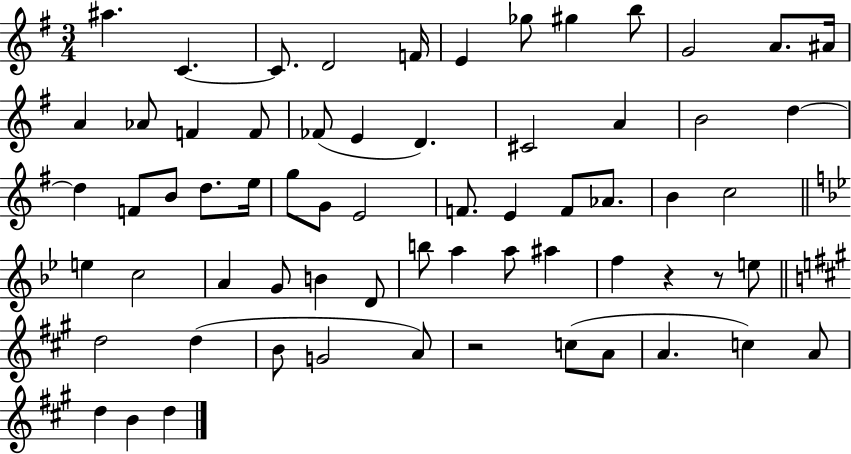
{
  \clef treble
  \numericTimeSignature
  \time 3/4
  \key g \major
  ais''4. c'4.~ | c'8. d'2 f'16 | e'4 ges''8 gis''4 b''8 | g'2 a'8. ais'16 | \break a'4 aes'8 f'4 f'8 | fes'8( e'4 d'4.) | cis'2 a'4 | b'2 d''4~ | \break d''4 f'8 b'8 d''8. e''16 | g''8 g'8 e'2 | f'8. e'4 f'8 aes'8. | b'4 c''2 | \break \bar "||" \break \key bes \major e''4 c''2 | a'4 g'8 b'4 d'8 | b''8 a''4 a''8 ais''4 | f''4 r4 r8 e''8 | \break \bar "||" \break \key a \major d''2 d''4( | b'8 g'2 a'8) | r2 c''8( a'8 | a'4. c''4) a'8 | \break d''4 b'4 d''4 | \bar "|."
}